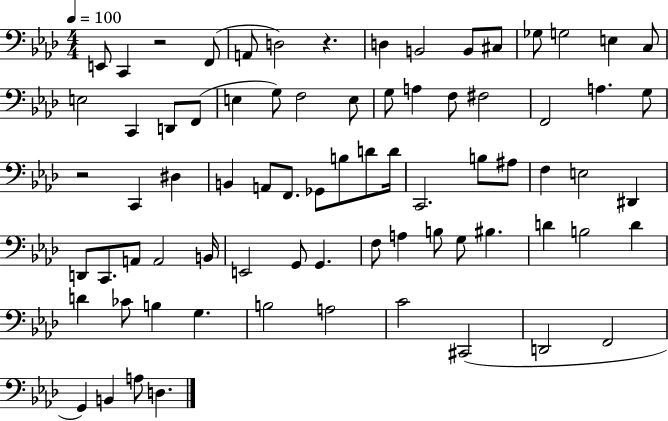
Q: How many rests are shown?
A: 3